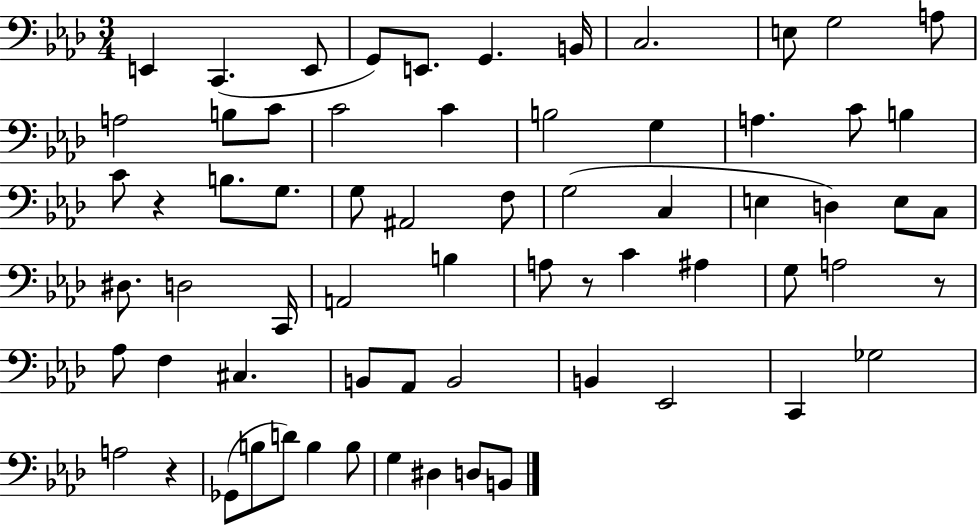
E2/q C2/q. E2/e G2/e E2/e. G2/q. B2/s C3/h. E3/e G3/h A3/e A3/h B3/e C4/e C4/h C4/q B3/h G3/q A3/q. C4/e B3/q C4/e R/q B3/e. G3/e. G3/e A#2/h F3/e G3/h C3/q E3/q D3/q E3/e C3/e D#3/e. D3/h C2/s A2/h B3/q A3/e R/e C4/q A#3/q G3/e A3/h R/e Ab3/e F3/q C#3/q. B2/e Ab2/e B2/h B2/q Eb2/h C2/q Gb3/h A3/h R/q Gb2/e B3/e D4/e B3/q B3/e G3/q D#3/q D3/e B2/e